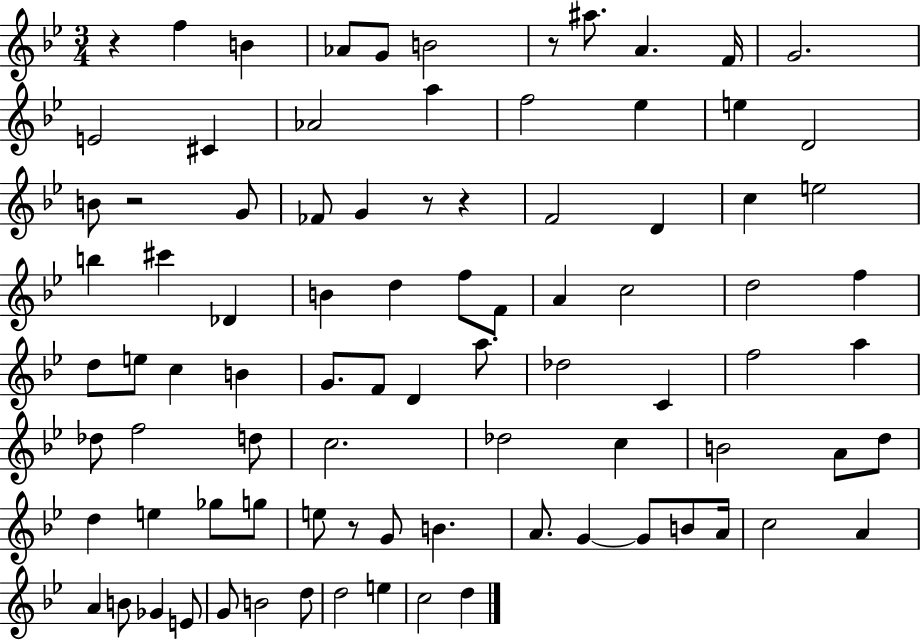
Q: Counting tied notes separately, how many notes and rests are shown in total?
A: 88